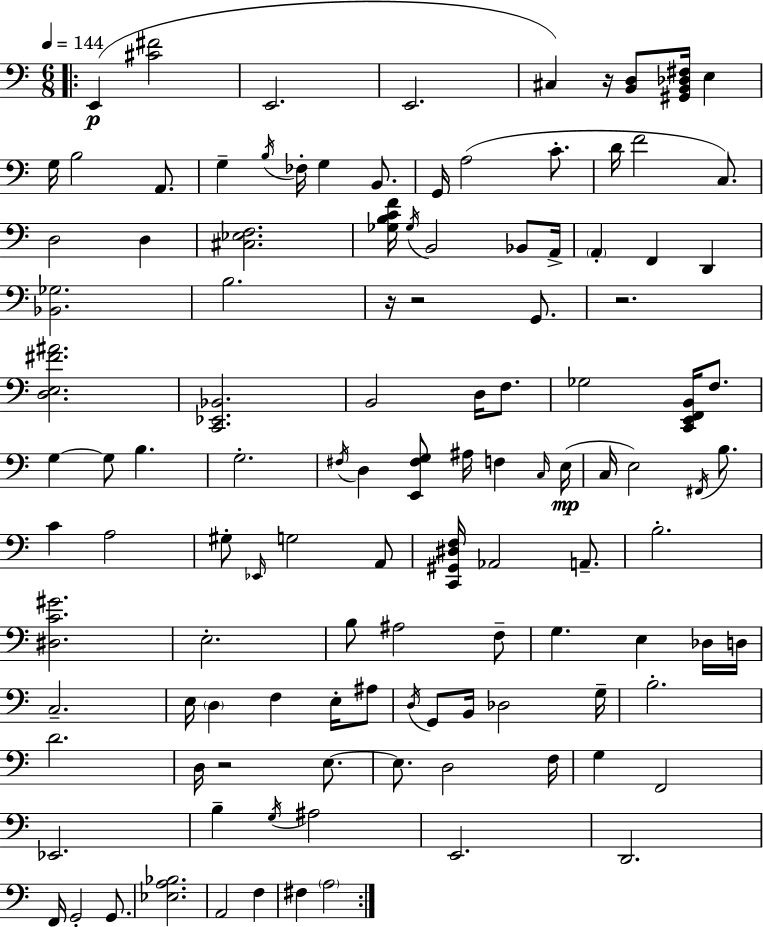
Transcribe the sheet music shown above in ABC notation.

X:1
T:
M:6/8
L:1/8
Q:1/4=144
K:C clef=bass
|: (!p!E,,2 [^C^F]4 | E,,6 | E,,6 | ^C,2) z/2 [B,,D,] [^G,,B,,_D,^F,]/2 E,2 |
G,/2 B,4 A,,3/2 | !tenuto!G,2 {/B,/2} ._F,/2 G,2 B,,3/2 | G,,/2 (A,4 .C3/2 | D/2 F4 C,3/2) |
D,4 D,2 | [^C,_E,F,]6 | [_G,B,CF]/2 {/_G,/2} B,,4 _B,, !accent!A,,/2 | .A,,2 F,,2 D,,2 |
[_B,,_G,]6 | B,6 | z/2 z4 G,,3/2 | z6 |
[D,E,^F^A]6 | [C,,_E,,_B,,]6 | B,,4 D,/2 F,3/2 | _G,4 [C,,E,,F,,B,,]/2 F,3/2 |
G,2- G, B,3 | .G,6 | {/^F,/2} D,2 [E,,^F,G,] ^A,/2 =F,2 {C,/2} (!mp!E,/2 | C,/2 E,4) {/^F,,/2} B,3/2 |
C2 A,4 | .^G, {_E,,/2} =G,4 A,, | [C,,^G,,^D,F,]/2 _A,,4 !tenuto!=A,,3/2 | .B,6 |
[^D,C^G]6 | .E,6 | B, ^A,4 !tenuto!F, | G,3 E,2 _D,/2 =D,/2 |
!tenuto!C,6 | E,/2 D,2 F,2 .E,/2 ^A, | {/D,/2} G,, B,,/2 _D,4 !tenuto!G,/2 | .B,6 |
D6 | D,/2 z4 E,3/2- | E,3/2 D,4 F,/2 | G,2 F,,4 |
_E,,6 | !tenuto!B,2 {/G,/2} ^A,4 | E,,6 | D,,6 |
F,,/2 .G,,4 G,,3/2 | [_E,A,_B,]6 | A,,4 F,2 | ^F,2 A,4 :|